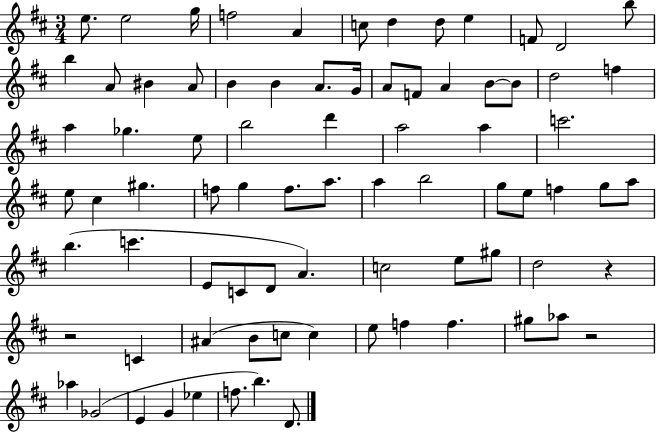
{
  \clef treble
  \numericTimeSignature
  \time 3/4
  \key d \major
  e''8. e''2 g''16 | f''2 a'4 | c''8 d''4 d''8 e''4 | f'8 d'2 b''8 | \break b''4 a'8 bis'4 a'8 | b'4 b'4 a'8. g'16 | a'8 f'8 a'4 b'8~ b'8 | d''2 f''4 | \break a''4 ges''4. e''8 | b''2 d'''4 | a''2 a''4 | c'''2. | \break e''8 cis''4 gis''4. | f''8 g''4 f''8. a''8. | a''4 b''2 | g''8 e''8 f''4 g''8 a''8 | \break b''4.( c'''4. | e'8 c'8 d'8 a'4.) | c''2 e''8 gis''8 | d''2 r4 | \break r2 c'4 | ais'4( b'8 c''8 c''4) | e''8 f''4 f''4. | gis''8 aes''8 r2 | \break aes''4 ges'2( | e'4 g'4 ees''4 | f''8. b''4.) d'8. | \bar "|."
}